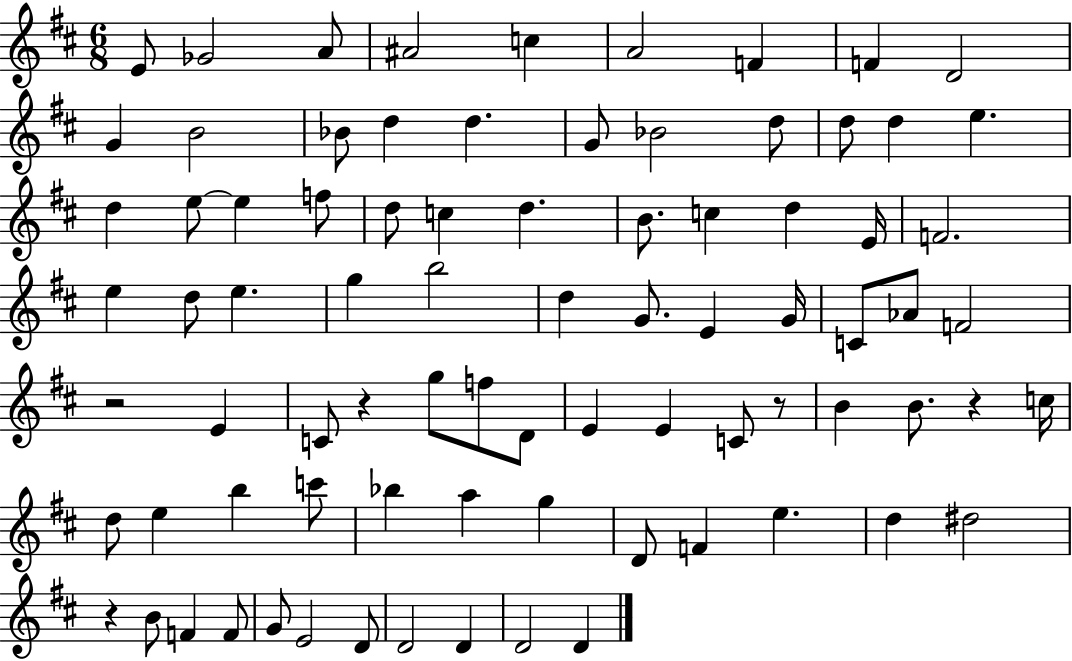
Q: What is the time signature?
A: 6/8